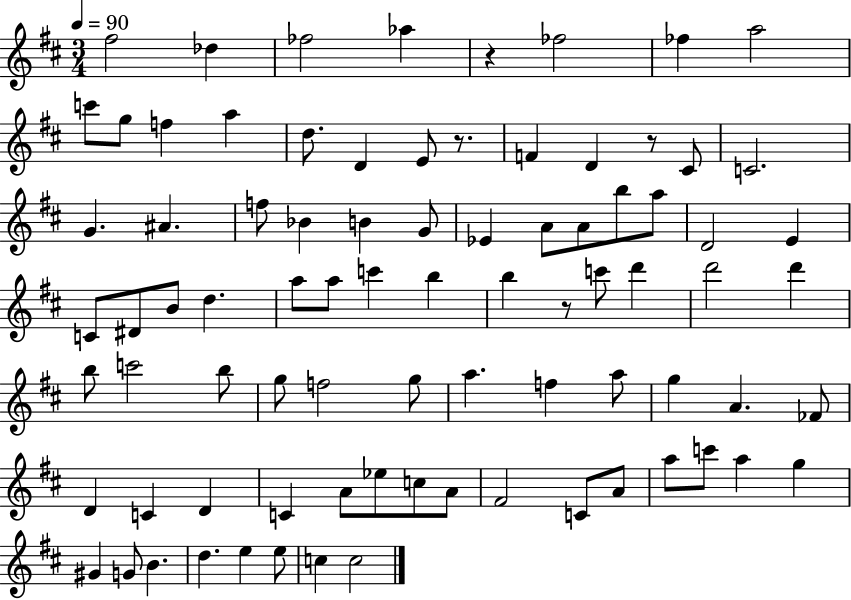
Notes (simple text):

F#5/h Db5/q Fb5/h Ab5/q R/q Fb5/h Fb5/q A5/h C6/e G5/e F5/q A5/q D5/e. D4/q E4/e R/e. F4/q D4/q R/e C#4/e C4/h. G4/q. A#4/q. F5/e Bb4/q B4/q G4/e Eb4/q A4/e A4/e B5/e A5/e D4/h E4/q C4/e D#4/e B4/e D5/q. A5/e A5/e C6/q B5/q B5/q R/e C6/e D6/q D6/h D6/q B5/e C6/h B5/e G5/e F5/h G5/e A5/q. F5/q A5/e G5/q A4/q. Fb4/e D4/q C4/q D4/q C4/q A4/e Eb5/e C5/e A4/e F#4/h C4/e A4/e A5/e C6/e A5/q G5/q G#4/q G4/e B4/q. D5/q. E5/q E5/e C5/q C5/h